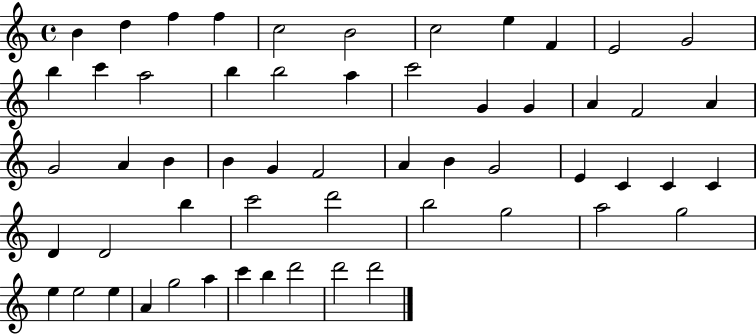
{
  \clef treble
  \time 4/4
  \defaultTimeSignature
  \key c \major
  b'4 d''4 f''4 f''4 | c''2 b'2 | c''2 e''4 f'4 | e'2 g'2 | \break b''4 c'''4 a''2 | b''4 b''2 a''4 | c'''2 g'4 g'4 | a'4 f'2 a'4 | \break g'2 a'4 b'4 | b'4 g'4 f'2 | a'4 b'4 g'2 | e'4 c'4 c'4 c'4 | \break d'4 d'2 b''4 | c'''2 d'''2 | b''2 g''2 | a''2 g''2 | \break e''4 e''2 e''4 | a'4 g''2 a''4 | c'''4 b''4 d'''2 | d'''2 d'''2 | \break \bar "|."
}